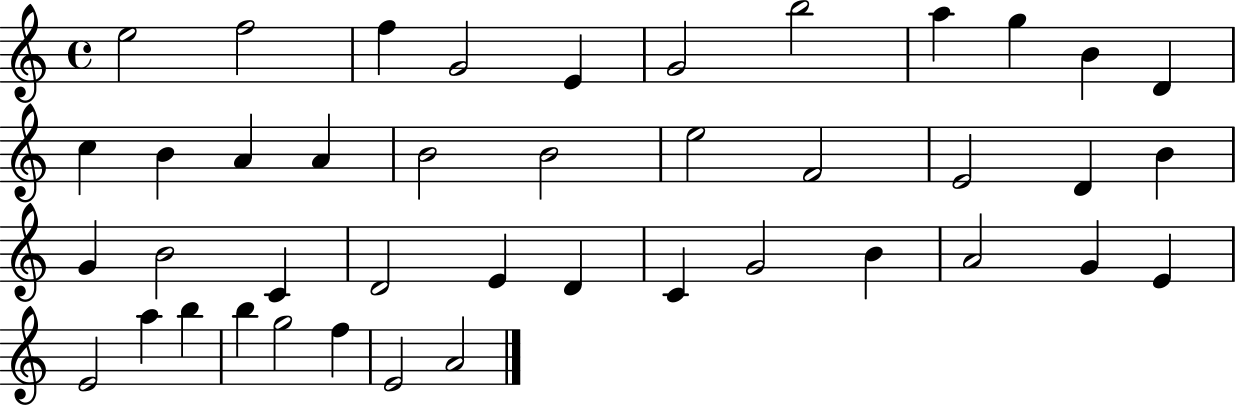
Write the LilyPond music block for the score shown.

{
  \clef treble
  \time 4/4
  \defaultTimeSignature
  \key c \major
  e''2 f''2 | f''4 g'2 e'4 | g'2 b''2 | a''4 g''4 b'4 d'4 | \break c''4 b'4 a'4 a'4 | b'2 b'2 | e''2 f'2 | e'2 d'4 b'4 | \break g'4 b'2 c'4 | d'2 e'4 d'4 | c'4 g'2 b'4 | a'2 g'4 e'4 | \break e'2 a''4 b''4 | b''4 g''2 f''4 | e'2 a'2 | \bar "|."
}